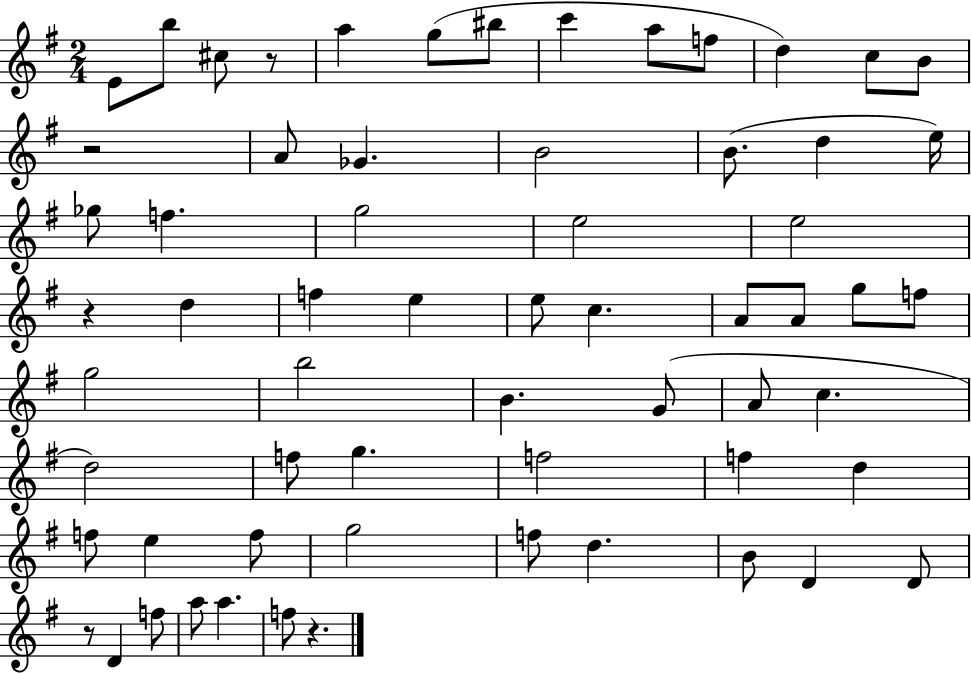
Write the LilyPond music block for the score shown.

{
  \clef treble
  \numericTimeSignature
  \time 2/4
  \key g \major
  e'8 b''8 cis''8 r8 | a''4 g''8( bis''8 | c'''4 a''8 f''8 | d''4) c''8 b'8 | \break r2 | a'8 ges'4. | b'2 | b'8.( d''4 e''16) | \break ges''8 f''4. | g''2 | e''2 | e''2 | \break r4 d''4 | f''4 e''4 | e''8 c''4. | a'8 a'8 g''8 f''8 | \break g''2 | b''2 | b'4. g'8( | a'8 c''4. | \break d''2) | f''8 g''4. | f''2 | f''4 d''4 | \break f''8 e''4 f''8 | g''2 | f''8 d''4. | b'8 d'4 d'8 | \break r8 d'4 f''8 | a''8 a''4. | f''8 r4. | \bar "|."
}